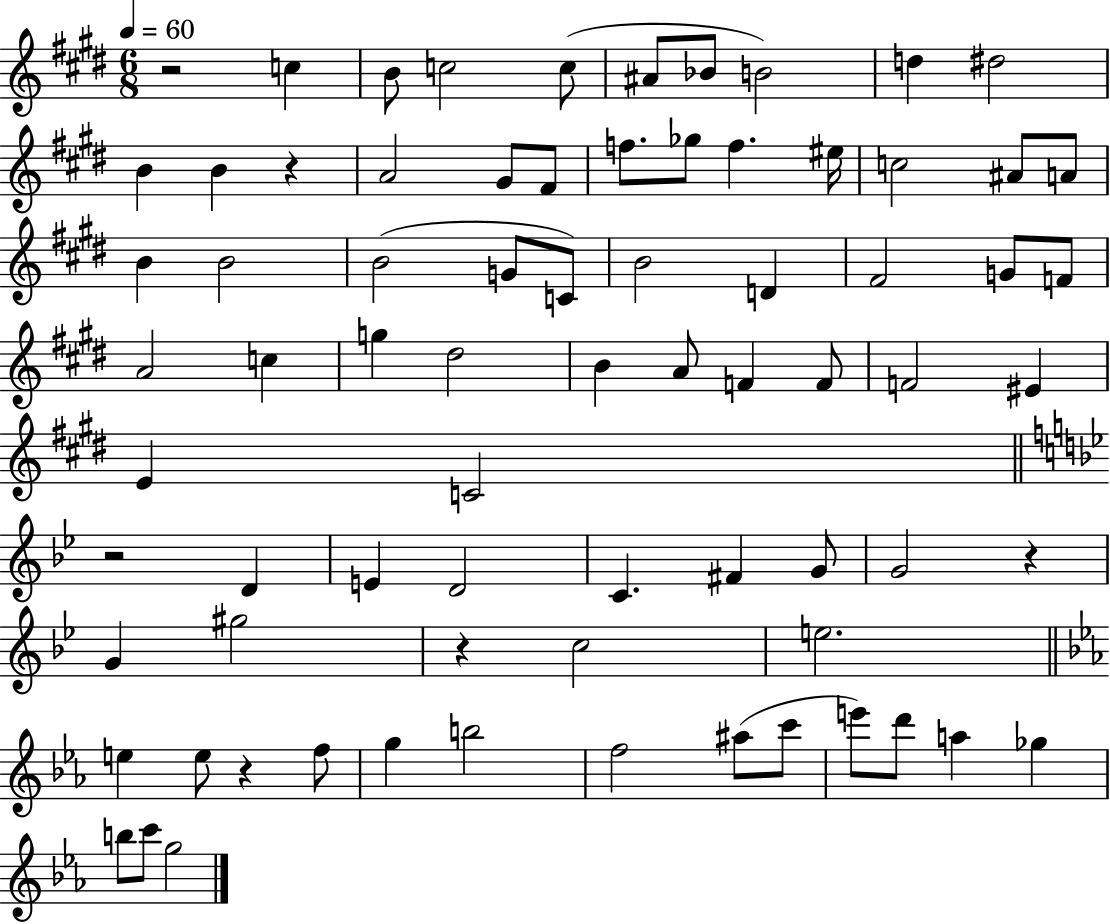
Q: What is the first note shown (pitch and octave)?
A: C5